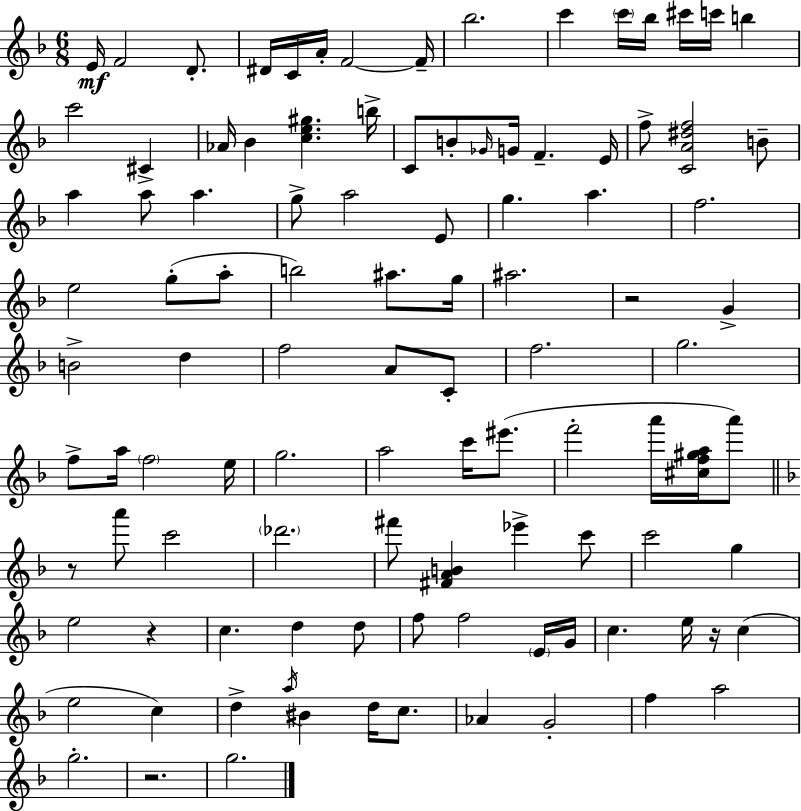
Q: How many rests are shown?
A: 5